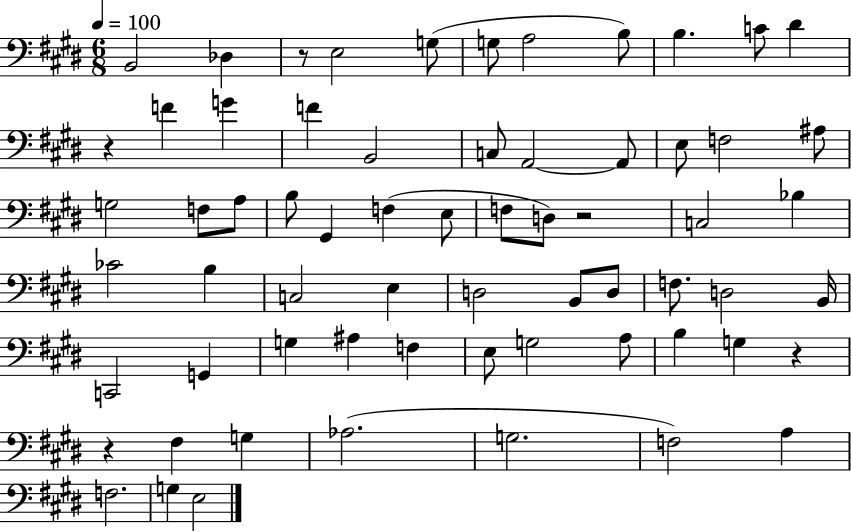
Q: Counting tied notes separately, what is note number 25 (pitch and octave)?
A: G#2